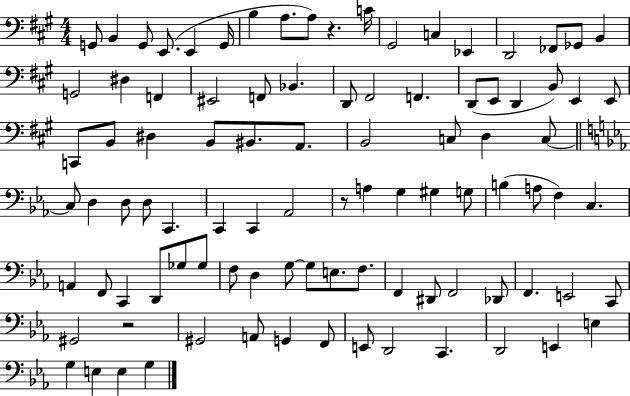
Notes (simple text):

G2/e B2/q G2/e E2/e. E2/q G2/s B3/q A3/e. A3/e R/q. C4/s G#2/h C3/q Eb2/q D2/h Fb2/e Gb2/e B2/q G2/h D#3/q F2/q E#2/h F2/e Bb2/q. D2/e F#2/h F2/q. D2/e E2/e D2/q B2/e E2/q E2/e C2/e B2/e D#3/q B2/e B#2/e. A2/e. B2/h C3/e D3/q C3/e C3/e D3/q D3/e D3/e C2/q. C2/q C2/q Ab2/h R/e A3/q G3/q G#3/q G3/e B3/q A3/e F3/q C3/q. A2/q F2/e C2/q D2/e Gb3/e Gb3/e F3/e D3/q G3/e G3/e E3/e. F3/e. F2/q D#2/e F2/h Db2/e F2/q. E2/h C2/e G#2/h R/h G#2/h A2/e G2/q F2/e E2/e D2/h C2/q. D2/h E2/q E3/q G3/q E3/q E3/q G3/q